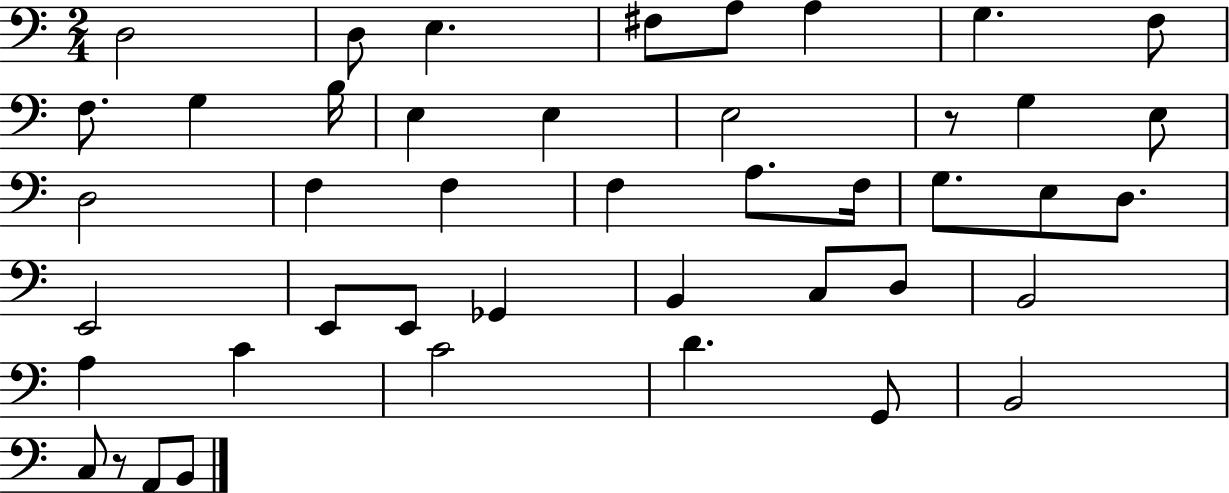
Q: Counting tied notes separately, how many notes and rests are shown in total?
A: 44